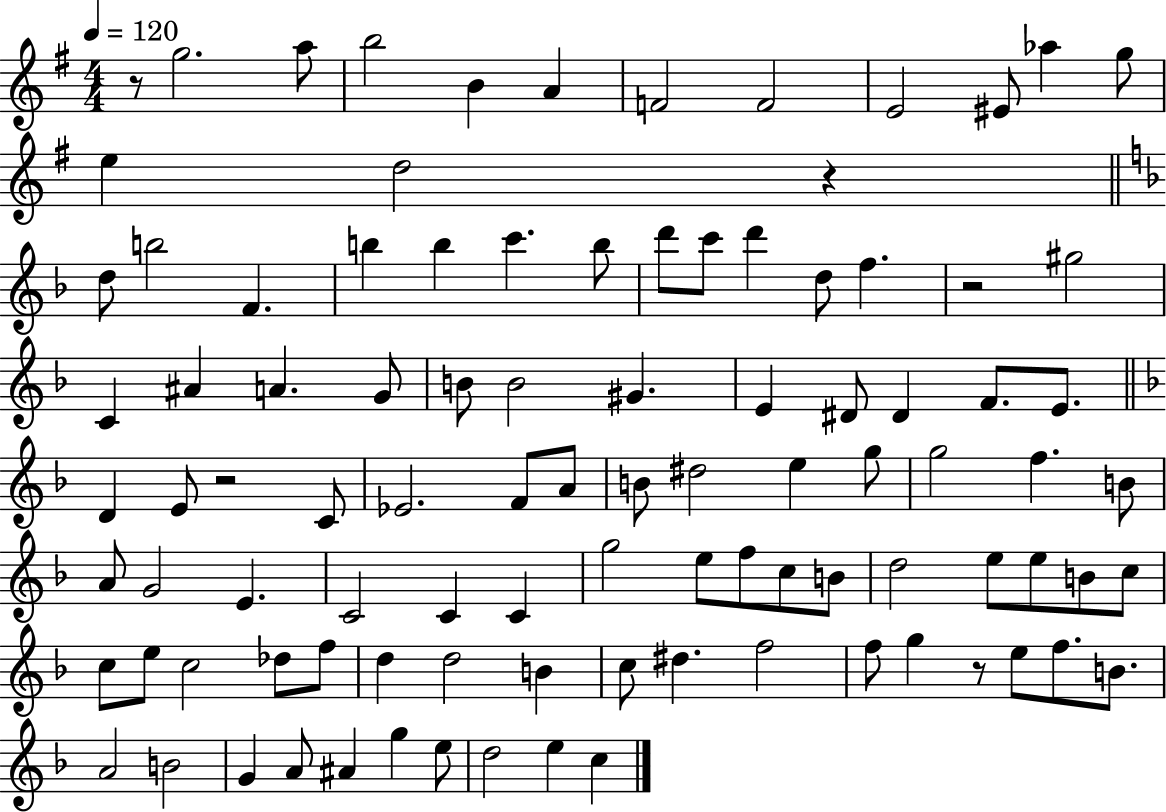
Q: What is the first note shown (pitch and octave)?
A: G5